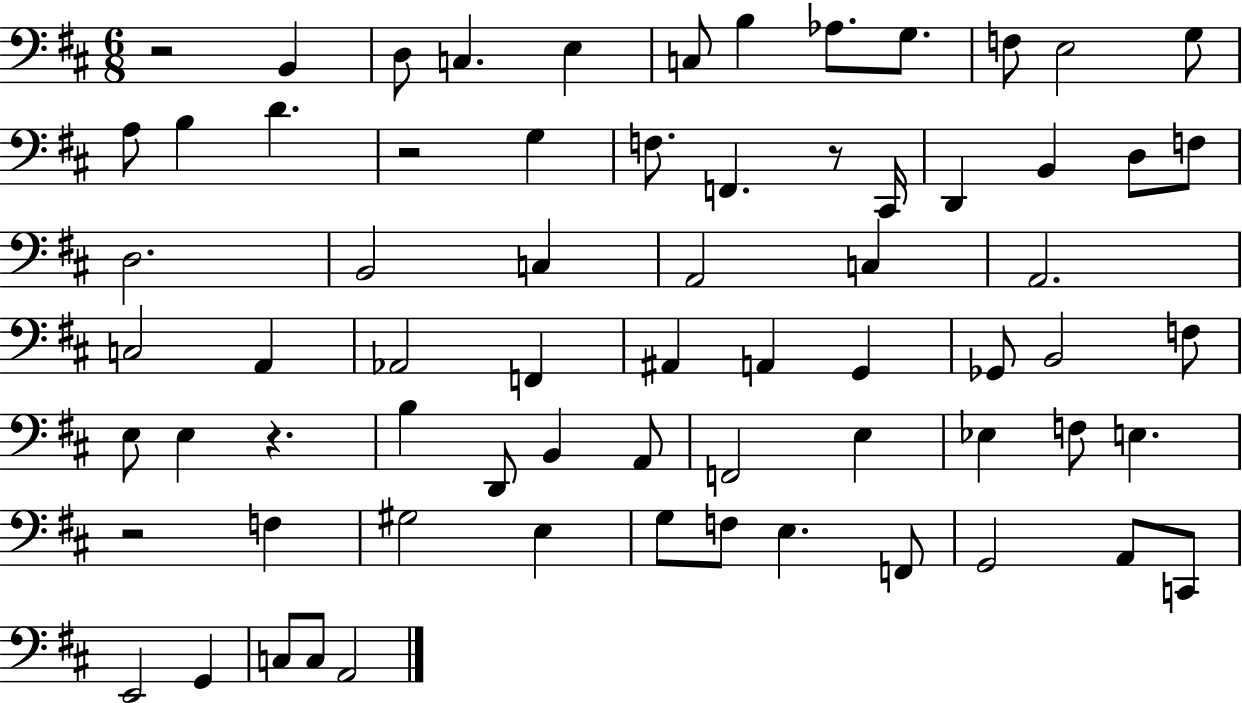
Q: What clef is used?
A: bass